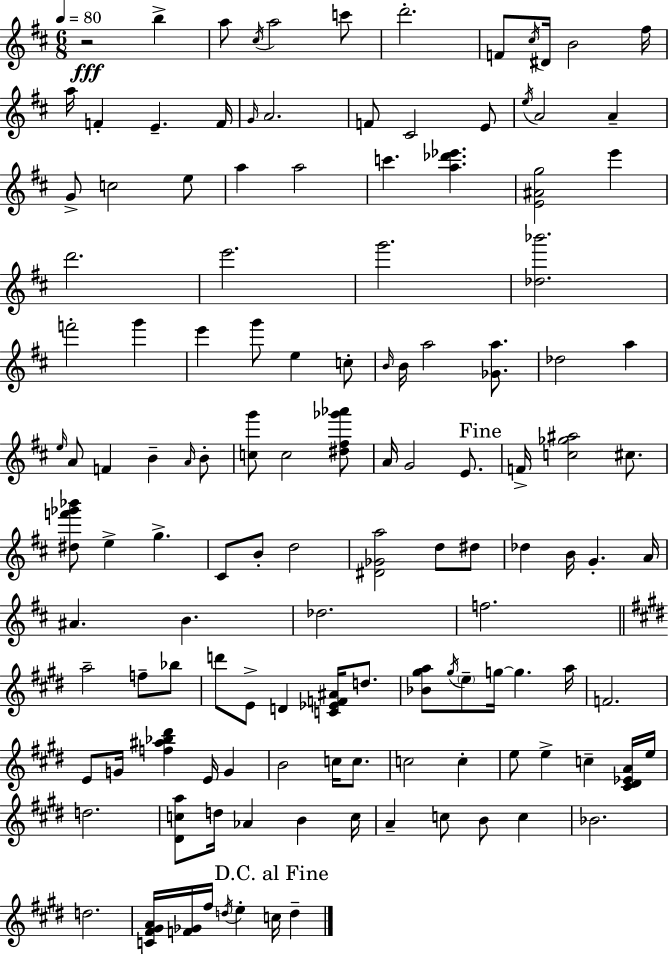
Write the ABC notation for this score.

X:1
T:
M:6/8
L:1/8
Q:1/4=80
K:D
!fff!z4 !accent!b2 | a {/c/2} a4 =c' | .d'6 | =F {/c/2} ^D/2 B4 ^f/2 |
a/2 .=F2 !tenuto!E3 =F/2 | {G/2} A6 | =F C4 E | {/e/2} A4 !tenuto!A2 |
!accent!G =c4 e | a2 a4 | =c'3 [a_d'_e']3 | [E^Ag]4 e'2 |
d'6 | e'6 | g'6 | [_d_b']6 |
.=f'4 g'2 | e'2 g' e2 .=c | {B/2} B/2 a4 [_Ga]3/2 | _d4 a2 |
{e/2} A =F2 !tenuto!B2 {A/2} .B | [=cg'] =c4 [^df_g'_a'] | A/2 G4 E3/2 "^Fine"| !accent!=F/2 [=c_g^a]4 ^c3/2 |
[^d=f'_g'_b'] !accent!e2 !accent!=g3 | C .B d4 | [^D_Ga]4 =d ^d | _d2 B/2 .G3 A/2 |
^A3 B3 | _d6 | =f6 ||
K:E
!tenuto!a4 !tenuto!=f _b | =d' !accent!E =D2 [=C_E=F^A]/2 =d3/2 | [_Bga] {/g/2} !tenuto!e =g/2- =g3 a/2 | =F6 |
E =G/2 [=f^a_bd']2 E/2 =G2 | B4 =c/2 =c3/2 | =c4 .=c2 | e !accent!e2 !tenuto!=c2 [^CD_EA]/2 =e/2 |
=d6 | [D=ca] =d/2 _A2 B2 =c/2 | !tenuto!A2 =c B =c2 | _B6 |
=d6 | [=CFGA]/2 [=F_G]/2 ^f/2 {/=d/2} .e2 =c/2 !tenuto!=d2 "^D.C. al Fine"|]